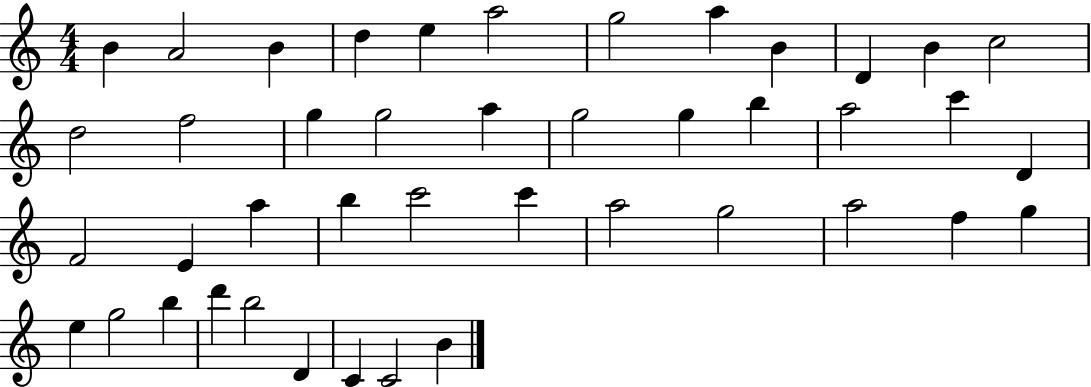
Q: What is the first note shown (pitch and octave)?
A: B4